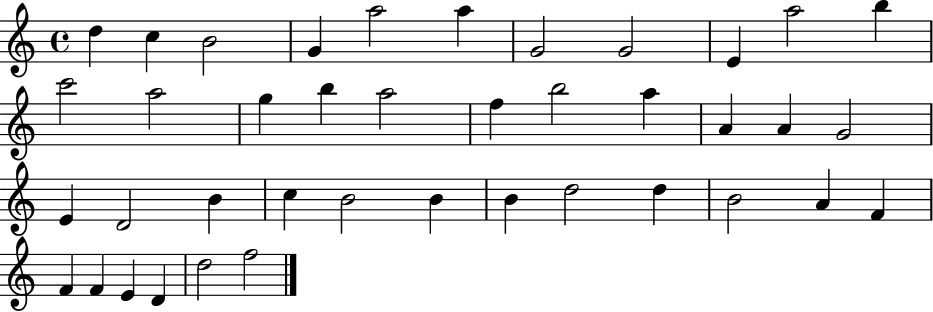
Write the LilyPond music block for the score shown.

{
  \clef treble
  \time 4/4
  \defaultTimeSignature
  \key c \major
  d''4 c''4 b'2 | g'4 a''2 a''4 | g'2 g'2 | e'4 a''2 b''4 | \break c'''2 a''2 | g''4 b''4 a''2 | f''4 b''2 a''4 | a'4 a'4 g'2 | \break e'4 d'2 b'4 | c''4 b'2 b'4 | b'4 d''2 d''4 | b'2 a'4 f'4 | \break f'4 f'4 e'4 d'4 | d''2 f''2 | \bar "|."
}